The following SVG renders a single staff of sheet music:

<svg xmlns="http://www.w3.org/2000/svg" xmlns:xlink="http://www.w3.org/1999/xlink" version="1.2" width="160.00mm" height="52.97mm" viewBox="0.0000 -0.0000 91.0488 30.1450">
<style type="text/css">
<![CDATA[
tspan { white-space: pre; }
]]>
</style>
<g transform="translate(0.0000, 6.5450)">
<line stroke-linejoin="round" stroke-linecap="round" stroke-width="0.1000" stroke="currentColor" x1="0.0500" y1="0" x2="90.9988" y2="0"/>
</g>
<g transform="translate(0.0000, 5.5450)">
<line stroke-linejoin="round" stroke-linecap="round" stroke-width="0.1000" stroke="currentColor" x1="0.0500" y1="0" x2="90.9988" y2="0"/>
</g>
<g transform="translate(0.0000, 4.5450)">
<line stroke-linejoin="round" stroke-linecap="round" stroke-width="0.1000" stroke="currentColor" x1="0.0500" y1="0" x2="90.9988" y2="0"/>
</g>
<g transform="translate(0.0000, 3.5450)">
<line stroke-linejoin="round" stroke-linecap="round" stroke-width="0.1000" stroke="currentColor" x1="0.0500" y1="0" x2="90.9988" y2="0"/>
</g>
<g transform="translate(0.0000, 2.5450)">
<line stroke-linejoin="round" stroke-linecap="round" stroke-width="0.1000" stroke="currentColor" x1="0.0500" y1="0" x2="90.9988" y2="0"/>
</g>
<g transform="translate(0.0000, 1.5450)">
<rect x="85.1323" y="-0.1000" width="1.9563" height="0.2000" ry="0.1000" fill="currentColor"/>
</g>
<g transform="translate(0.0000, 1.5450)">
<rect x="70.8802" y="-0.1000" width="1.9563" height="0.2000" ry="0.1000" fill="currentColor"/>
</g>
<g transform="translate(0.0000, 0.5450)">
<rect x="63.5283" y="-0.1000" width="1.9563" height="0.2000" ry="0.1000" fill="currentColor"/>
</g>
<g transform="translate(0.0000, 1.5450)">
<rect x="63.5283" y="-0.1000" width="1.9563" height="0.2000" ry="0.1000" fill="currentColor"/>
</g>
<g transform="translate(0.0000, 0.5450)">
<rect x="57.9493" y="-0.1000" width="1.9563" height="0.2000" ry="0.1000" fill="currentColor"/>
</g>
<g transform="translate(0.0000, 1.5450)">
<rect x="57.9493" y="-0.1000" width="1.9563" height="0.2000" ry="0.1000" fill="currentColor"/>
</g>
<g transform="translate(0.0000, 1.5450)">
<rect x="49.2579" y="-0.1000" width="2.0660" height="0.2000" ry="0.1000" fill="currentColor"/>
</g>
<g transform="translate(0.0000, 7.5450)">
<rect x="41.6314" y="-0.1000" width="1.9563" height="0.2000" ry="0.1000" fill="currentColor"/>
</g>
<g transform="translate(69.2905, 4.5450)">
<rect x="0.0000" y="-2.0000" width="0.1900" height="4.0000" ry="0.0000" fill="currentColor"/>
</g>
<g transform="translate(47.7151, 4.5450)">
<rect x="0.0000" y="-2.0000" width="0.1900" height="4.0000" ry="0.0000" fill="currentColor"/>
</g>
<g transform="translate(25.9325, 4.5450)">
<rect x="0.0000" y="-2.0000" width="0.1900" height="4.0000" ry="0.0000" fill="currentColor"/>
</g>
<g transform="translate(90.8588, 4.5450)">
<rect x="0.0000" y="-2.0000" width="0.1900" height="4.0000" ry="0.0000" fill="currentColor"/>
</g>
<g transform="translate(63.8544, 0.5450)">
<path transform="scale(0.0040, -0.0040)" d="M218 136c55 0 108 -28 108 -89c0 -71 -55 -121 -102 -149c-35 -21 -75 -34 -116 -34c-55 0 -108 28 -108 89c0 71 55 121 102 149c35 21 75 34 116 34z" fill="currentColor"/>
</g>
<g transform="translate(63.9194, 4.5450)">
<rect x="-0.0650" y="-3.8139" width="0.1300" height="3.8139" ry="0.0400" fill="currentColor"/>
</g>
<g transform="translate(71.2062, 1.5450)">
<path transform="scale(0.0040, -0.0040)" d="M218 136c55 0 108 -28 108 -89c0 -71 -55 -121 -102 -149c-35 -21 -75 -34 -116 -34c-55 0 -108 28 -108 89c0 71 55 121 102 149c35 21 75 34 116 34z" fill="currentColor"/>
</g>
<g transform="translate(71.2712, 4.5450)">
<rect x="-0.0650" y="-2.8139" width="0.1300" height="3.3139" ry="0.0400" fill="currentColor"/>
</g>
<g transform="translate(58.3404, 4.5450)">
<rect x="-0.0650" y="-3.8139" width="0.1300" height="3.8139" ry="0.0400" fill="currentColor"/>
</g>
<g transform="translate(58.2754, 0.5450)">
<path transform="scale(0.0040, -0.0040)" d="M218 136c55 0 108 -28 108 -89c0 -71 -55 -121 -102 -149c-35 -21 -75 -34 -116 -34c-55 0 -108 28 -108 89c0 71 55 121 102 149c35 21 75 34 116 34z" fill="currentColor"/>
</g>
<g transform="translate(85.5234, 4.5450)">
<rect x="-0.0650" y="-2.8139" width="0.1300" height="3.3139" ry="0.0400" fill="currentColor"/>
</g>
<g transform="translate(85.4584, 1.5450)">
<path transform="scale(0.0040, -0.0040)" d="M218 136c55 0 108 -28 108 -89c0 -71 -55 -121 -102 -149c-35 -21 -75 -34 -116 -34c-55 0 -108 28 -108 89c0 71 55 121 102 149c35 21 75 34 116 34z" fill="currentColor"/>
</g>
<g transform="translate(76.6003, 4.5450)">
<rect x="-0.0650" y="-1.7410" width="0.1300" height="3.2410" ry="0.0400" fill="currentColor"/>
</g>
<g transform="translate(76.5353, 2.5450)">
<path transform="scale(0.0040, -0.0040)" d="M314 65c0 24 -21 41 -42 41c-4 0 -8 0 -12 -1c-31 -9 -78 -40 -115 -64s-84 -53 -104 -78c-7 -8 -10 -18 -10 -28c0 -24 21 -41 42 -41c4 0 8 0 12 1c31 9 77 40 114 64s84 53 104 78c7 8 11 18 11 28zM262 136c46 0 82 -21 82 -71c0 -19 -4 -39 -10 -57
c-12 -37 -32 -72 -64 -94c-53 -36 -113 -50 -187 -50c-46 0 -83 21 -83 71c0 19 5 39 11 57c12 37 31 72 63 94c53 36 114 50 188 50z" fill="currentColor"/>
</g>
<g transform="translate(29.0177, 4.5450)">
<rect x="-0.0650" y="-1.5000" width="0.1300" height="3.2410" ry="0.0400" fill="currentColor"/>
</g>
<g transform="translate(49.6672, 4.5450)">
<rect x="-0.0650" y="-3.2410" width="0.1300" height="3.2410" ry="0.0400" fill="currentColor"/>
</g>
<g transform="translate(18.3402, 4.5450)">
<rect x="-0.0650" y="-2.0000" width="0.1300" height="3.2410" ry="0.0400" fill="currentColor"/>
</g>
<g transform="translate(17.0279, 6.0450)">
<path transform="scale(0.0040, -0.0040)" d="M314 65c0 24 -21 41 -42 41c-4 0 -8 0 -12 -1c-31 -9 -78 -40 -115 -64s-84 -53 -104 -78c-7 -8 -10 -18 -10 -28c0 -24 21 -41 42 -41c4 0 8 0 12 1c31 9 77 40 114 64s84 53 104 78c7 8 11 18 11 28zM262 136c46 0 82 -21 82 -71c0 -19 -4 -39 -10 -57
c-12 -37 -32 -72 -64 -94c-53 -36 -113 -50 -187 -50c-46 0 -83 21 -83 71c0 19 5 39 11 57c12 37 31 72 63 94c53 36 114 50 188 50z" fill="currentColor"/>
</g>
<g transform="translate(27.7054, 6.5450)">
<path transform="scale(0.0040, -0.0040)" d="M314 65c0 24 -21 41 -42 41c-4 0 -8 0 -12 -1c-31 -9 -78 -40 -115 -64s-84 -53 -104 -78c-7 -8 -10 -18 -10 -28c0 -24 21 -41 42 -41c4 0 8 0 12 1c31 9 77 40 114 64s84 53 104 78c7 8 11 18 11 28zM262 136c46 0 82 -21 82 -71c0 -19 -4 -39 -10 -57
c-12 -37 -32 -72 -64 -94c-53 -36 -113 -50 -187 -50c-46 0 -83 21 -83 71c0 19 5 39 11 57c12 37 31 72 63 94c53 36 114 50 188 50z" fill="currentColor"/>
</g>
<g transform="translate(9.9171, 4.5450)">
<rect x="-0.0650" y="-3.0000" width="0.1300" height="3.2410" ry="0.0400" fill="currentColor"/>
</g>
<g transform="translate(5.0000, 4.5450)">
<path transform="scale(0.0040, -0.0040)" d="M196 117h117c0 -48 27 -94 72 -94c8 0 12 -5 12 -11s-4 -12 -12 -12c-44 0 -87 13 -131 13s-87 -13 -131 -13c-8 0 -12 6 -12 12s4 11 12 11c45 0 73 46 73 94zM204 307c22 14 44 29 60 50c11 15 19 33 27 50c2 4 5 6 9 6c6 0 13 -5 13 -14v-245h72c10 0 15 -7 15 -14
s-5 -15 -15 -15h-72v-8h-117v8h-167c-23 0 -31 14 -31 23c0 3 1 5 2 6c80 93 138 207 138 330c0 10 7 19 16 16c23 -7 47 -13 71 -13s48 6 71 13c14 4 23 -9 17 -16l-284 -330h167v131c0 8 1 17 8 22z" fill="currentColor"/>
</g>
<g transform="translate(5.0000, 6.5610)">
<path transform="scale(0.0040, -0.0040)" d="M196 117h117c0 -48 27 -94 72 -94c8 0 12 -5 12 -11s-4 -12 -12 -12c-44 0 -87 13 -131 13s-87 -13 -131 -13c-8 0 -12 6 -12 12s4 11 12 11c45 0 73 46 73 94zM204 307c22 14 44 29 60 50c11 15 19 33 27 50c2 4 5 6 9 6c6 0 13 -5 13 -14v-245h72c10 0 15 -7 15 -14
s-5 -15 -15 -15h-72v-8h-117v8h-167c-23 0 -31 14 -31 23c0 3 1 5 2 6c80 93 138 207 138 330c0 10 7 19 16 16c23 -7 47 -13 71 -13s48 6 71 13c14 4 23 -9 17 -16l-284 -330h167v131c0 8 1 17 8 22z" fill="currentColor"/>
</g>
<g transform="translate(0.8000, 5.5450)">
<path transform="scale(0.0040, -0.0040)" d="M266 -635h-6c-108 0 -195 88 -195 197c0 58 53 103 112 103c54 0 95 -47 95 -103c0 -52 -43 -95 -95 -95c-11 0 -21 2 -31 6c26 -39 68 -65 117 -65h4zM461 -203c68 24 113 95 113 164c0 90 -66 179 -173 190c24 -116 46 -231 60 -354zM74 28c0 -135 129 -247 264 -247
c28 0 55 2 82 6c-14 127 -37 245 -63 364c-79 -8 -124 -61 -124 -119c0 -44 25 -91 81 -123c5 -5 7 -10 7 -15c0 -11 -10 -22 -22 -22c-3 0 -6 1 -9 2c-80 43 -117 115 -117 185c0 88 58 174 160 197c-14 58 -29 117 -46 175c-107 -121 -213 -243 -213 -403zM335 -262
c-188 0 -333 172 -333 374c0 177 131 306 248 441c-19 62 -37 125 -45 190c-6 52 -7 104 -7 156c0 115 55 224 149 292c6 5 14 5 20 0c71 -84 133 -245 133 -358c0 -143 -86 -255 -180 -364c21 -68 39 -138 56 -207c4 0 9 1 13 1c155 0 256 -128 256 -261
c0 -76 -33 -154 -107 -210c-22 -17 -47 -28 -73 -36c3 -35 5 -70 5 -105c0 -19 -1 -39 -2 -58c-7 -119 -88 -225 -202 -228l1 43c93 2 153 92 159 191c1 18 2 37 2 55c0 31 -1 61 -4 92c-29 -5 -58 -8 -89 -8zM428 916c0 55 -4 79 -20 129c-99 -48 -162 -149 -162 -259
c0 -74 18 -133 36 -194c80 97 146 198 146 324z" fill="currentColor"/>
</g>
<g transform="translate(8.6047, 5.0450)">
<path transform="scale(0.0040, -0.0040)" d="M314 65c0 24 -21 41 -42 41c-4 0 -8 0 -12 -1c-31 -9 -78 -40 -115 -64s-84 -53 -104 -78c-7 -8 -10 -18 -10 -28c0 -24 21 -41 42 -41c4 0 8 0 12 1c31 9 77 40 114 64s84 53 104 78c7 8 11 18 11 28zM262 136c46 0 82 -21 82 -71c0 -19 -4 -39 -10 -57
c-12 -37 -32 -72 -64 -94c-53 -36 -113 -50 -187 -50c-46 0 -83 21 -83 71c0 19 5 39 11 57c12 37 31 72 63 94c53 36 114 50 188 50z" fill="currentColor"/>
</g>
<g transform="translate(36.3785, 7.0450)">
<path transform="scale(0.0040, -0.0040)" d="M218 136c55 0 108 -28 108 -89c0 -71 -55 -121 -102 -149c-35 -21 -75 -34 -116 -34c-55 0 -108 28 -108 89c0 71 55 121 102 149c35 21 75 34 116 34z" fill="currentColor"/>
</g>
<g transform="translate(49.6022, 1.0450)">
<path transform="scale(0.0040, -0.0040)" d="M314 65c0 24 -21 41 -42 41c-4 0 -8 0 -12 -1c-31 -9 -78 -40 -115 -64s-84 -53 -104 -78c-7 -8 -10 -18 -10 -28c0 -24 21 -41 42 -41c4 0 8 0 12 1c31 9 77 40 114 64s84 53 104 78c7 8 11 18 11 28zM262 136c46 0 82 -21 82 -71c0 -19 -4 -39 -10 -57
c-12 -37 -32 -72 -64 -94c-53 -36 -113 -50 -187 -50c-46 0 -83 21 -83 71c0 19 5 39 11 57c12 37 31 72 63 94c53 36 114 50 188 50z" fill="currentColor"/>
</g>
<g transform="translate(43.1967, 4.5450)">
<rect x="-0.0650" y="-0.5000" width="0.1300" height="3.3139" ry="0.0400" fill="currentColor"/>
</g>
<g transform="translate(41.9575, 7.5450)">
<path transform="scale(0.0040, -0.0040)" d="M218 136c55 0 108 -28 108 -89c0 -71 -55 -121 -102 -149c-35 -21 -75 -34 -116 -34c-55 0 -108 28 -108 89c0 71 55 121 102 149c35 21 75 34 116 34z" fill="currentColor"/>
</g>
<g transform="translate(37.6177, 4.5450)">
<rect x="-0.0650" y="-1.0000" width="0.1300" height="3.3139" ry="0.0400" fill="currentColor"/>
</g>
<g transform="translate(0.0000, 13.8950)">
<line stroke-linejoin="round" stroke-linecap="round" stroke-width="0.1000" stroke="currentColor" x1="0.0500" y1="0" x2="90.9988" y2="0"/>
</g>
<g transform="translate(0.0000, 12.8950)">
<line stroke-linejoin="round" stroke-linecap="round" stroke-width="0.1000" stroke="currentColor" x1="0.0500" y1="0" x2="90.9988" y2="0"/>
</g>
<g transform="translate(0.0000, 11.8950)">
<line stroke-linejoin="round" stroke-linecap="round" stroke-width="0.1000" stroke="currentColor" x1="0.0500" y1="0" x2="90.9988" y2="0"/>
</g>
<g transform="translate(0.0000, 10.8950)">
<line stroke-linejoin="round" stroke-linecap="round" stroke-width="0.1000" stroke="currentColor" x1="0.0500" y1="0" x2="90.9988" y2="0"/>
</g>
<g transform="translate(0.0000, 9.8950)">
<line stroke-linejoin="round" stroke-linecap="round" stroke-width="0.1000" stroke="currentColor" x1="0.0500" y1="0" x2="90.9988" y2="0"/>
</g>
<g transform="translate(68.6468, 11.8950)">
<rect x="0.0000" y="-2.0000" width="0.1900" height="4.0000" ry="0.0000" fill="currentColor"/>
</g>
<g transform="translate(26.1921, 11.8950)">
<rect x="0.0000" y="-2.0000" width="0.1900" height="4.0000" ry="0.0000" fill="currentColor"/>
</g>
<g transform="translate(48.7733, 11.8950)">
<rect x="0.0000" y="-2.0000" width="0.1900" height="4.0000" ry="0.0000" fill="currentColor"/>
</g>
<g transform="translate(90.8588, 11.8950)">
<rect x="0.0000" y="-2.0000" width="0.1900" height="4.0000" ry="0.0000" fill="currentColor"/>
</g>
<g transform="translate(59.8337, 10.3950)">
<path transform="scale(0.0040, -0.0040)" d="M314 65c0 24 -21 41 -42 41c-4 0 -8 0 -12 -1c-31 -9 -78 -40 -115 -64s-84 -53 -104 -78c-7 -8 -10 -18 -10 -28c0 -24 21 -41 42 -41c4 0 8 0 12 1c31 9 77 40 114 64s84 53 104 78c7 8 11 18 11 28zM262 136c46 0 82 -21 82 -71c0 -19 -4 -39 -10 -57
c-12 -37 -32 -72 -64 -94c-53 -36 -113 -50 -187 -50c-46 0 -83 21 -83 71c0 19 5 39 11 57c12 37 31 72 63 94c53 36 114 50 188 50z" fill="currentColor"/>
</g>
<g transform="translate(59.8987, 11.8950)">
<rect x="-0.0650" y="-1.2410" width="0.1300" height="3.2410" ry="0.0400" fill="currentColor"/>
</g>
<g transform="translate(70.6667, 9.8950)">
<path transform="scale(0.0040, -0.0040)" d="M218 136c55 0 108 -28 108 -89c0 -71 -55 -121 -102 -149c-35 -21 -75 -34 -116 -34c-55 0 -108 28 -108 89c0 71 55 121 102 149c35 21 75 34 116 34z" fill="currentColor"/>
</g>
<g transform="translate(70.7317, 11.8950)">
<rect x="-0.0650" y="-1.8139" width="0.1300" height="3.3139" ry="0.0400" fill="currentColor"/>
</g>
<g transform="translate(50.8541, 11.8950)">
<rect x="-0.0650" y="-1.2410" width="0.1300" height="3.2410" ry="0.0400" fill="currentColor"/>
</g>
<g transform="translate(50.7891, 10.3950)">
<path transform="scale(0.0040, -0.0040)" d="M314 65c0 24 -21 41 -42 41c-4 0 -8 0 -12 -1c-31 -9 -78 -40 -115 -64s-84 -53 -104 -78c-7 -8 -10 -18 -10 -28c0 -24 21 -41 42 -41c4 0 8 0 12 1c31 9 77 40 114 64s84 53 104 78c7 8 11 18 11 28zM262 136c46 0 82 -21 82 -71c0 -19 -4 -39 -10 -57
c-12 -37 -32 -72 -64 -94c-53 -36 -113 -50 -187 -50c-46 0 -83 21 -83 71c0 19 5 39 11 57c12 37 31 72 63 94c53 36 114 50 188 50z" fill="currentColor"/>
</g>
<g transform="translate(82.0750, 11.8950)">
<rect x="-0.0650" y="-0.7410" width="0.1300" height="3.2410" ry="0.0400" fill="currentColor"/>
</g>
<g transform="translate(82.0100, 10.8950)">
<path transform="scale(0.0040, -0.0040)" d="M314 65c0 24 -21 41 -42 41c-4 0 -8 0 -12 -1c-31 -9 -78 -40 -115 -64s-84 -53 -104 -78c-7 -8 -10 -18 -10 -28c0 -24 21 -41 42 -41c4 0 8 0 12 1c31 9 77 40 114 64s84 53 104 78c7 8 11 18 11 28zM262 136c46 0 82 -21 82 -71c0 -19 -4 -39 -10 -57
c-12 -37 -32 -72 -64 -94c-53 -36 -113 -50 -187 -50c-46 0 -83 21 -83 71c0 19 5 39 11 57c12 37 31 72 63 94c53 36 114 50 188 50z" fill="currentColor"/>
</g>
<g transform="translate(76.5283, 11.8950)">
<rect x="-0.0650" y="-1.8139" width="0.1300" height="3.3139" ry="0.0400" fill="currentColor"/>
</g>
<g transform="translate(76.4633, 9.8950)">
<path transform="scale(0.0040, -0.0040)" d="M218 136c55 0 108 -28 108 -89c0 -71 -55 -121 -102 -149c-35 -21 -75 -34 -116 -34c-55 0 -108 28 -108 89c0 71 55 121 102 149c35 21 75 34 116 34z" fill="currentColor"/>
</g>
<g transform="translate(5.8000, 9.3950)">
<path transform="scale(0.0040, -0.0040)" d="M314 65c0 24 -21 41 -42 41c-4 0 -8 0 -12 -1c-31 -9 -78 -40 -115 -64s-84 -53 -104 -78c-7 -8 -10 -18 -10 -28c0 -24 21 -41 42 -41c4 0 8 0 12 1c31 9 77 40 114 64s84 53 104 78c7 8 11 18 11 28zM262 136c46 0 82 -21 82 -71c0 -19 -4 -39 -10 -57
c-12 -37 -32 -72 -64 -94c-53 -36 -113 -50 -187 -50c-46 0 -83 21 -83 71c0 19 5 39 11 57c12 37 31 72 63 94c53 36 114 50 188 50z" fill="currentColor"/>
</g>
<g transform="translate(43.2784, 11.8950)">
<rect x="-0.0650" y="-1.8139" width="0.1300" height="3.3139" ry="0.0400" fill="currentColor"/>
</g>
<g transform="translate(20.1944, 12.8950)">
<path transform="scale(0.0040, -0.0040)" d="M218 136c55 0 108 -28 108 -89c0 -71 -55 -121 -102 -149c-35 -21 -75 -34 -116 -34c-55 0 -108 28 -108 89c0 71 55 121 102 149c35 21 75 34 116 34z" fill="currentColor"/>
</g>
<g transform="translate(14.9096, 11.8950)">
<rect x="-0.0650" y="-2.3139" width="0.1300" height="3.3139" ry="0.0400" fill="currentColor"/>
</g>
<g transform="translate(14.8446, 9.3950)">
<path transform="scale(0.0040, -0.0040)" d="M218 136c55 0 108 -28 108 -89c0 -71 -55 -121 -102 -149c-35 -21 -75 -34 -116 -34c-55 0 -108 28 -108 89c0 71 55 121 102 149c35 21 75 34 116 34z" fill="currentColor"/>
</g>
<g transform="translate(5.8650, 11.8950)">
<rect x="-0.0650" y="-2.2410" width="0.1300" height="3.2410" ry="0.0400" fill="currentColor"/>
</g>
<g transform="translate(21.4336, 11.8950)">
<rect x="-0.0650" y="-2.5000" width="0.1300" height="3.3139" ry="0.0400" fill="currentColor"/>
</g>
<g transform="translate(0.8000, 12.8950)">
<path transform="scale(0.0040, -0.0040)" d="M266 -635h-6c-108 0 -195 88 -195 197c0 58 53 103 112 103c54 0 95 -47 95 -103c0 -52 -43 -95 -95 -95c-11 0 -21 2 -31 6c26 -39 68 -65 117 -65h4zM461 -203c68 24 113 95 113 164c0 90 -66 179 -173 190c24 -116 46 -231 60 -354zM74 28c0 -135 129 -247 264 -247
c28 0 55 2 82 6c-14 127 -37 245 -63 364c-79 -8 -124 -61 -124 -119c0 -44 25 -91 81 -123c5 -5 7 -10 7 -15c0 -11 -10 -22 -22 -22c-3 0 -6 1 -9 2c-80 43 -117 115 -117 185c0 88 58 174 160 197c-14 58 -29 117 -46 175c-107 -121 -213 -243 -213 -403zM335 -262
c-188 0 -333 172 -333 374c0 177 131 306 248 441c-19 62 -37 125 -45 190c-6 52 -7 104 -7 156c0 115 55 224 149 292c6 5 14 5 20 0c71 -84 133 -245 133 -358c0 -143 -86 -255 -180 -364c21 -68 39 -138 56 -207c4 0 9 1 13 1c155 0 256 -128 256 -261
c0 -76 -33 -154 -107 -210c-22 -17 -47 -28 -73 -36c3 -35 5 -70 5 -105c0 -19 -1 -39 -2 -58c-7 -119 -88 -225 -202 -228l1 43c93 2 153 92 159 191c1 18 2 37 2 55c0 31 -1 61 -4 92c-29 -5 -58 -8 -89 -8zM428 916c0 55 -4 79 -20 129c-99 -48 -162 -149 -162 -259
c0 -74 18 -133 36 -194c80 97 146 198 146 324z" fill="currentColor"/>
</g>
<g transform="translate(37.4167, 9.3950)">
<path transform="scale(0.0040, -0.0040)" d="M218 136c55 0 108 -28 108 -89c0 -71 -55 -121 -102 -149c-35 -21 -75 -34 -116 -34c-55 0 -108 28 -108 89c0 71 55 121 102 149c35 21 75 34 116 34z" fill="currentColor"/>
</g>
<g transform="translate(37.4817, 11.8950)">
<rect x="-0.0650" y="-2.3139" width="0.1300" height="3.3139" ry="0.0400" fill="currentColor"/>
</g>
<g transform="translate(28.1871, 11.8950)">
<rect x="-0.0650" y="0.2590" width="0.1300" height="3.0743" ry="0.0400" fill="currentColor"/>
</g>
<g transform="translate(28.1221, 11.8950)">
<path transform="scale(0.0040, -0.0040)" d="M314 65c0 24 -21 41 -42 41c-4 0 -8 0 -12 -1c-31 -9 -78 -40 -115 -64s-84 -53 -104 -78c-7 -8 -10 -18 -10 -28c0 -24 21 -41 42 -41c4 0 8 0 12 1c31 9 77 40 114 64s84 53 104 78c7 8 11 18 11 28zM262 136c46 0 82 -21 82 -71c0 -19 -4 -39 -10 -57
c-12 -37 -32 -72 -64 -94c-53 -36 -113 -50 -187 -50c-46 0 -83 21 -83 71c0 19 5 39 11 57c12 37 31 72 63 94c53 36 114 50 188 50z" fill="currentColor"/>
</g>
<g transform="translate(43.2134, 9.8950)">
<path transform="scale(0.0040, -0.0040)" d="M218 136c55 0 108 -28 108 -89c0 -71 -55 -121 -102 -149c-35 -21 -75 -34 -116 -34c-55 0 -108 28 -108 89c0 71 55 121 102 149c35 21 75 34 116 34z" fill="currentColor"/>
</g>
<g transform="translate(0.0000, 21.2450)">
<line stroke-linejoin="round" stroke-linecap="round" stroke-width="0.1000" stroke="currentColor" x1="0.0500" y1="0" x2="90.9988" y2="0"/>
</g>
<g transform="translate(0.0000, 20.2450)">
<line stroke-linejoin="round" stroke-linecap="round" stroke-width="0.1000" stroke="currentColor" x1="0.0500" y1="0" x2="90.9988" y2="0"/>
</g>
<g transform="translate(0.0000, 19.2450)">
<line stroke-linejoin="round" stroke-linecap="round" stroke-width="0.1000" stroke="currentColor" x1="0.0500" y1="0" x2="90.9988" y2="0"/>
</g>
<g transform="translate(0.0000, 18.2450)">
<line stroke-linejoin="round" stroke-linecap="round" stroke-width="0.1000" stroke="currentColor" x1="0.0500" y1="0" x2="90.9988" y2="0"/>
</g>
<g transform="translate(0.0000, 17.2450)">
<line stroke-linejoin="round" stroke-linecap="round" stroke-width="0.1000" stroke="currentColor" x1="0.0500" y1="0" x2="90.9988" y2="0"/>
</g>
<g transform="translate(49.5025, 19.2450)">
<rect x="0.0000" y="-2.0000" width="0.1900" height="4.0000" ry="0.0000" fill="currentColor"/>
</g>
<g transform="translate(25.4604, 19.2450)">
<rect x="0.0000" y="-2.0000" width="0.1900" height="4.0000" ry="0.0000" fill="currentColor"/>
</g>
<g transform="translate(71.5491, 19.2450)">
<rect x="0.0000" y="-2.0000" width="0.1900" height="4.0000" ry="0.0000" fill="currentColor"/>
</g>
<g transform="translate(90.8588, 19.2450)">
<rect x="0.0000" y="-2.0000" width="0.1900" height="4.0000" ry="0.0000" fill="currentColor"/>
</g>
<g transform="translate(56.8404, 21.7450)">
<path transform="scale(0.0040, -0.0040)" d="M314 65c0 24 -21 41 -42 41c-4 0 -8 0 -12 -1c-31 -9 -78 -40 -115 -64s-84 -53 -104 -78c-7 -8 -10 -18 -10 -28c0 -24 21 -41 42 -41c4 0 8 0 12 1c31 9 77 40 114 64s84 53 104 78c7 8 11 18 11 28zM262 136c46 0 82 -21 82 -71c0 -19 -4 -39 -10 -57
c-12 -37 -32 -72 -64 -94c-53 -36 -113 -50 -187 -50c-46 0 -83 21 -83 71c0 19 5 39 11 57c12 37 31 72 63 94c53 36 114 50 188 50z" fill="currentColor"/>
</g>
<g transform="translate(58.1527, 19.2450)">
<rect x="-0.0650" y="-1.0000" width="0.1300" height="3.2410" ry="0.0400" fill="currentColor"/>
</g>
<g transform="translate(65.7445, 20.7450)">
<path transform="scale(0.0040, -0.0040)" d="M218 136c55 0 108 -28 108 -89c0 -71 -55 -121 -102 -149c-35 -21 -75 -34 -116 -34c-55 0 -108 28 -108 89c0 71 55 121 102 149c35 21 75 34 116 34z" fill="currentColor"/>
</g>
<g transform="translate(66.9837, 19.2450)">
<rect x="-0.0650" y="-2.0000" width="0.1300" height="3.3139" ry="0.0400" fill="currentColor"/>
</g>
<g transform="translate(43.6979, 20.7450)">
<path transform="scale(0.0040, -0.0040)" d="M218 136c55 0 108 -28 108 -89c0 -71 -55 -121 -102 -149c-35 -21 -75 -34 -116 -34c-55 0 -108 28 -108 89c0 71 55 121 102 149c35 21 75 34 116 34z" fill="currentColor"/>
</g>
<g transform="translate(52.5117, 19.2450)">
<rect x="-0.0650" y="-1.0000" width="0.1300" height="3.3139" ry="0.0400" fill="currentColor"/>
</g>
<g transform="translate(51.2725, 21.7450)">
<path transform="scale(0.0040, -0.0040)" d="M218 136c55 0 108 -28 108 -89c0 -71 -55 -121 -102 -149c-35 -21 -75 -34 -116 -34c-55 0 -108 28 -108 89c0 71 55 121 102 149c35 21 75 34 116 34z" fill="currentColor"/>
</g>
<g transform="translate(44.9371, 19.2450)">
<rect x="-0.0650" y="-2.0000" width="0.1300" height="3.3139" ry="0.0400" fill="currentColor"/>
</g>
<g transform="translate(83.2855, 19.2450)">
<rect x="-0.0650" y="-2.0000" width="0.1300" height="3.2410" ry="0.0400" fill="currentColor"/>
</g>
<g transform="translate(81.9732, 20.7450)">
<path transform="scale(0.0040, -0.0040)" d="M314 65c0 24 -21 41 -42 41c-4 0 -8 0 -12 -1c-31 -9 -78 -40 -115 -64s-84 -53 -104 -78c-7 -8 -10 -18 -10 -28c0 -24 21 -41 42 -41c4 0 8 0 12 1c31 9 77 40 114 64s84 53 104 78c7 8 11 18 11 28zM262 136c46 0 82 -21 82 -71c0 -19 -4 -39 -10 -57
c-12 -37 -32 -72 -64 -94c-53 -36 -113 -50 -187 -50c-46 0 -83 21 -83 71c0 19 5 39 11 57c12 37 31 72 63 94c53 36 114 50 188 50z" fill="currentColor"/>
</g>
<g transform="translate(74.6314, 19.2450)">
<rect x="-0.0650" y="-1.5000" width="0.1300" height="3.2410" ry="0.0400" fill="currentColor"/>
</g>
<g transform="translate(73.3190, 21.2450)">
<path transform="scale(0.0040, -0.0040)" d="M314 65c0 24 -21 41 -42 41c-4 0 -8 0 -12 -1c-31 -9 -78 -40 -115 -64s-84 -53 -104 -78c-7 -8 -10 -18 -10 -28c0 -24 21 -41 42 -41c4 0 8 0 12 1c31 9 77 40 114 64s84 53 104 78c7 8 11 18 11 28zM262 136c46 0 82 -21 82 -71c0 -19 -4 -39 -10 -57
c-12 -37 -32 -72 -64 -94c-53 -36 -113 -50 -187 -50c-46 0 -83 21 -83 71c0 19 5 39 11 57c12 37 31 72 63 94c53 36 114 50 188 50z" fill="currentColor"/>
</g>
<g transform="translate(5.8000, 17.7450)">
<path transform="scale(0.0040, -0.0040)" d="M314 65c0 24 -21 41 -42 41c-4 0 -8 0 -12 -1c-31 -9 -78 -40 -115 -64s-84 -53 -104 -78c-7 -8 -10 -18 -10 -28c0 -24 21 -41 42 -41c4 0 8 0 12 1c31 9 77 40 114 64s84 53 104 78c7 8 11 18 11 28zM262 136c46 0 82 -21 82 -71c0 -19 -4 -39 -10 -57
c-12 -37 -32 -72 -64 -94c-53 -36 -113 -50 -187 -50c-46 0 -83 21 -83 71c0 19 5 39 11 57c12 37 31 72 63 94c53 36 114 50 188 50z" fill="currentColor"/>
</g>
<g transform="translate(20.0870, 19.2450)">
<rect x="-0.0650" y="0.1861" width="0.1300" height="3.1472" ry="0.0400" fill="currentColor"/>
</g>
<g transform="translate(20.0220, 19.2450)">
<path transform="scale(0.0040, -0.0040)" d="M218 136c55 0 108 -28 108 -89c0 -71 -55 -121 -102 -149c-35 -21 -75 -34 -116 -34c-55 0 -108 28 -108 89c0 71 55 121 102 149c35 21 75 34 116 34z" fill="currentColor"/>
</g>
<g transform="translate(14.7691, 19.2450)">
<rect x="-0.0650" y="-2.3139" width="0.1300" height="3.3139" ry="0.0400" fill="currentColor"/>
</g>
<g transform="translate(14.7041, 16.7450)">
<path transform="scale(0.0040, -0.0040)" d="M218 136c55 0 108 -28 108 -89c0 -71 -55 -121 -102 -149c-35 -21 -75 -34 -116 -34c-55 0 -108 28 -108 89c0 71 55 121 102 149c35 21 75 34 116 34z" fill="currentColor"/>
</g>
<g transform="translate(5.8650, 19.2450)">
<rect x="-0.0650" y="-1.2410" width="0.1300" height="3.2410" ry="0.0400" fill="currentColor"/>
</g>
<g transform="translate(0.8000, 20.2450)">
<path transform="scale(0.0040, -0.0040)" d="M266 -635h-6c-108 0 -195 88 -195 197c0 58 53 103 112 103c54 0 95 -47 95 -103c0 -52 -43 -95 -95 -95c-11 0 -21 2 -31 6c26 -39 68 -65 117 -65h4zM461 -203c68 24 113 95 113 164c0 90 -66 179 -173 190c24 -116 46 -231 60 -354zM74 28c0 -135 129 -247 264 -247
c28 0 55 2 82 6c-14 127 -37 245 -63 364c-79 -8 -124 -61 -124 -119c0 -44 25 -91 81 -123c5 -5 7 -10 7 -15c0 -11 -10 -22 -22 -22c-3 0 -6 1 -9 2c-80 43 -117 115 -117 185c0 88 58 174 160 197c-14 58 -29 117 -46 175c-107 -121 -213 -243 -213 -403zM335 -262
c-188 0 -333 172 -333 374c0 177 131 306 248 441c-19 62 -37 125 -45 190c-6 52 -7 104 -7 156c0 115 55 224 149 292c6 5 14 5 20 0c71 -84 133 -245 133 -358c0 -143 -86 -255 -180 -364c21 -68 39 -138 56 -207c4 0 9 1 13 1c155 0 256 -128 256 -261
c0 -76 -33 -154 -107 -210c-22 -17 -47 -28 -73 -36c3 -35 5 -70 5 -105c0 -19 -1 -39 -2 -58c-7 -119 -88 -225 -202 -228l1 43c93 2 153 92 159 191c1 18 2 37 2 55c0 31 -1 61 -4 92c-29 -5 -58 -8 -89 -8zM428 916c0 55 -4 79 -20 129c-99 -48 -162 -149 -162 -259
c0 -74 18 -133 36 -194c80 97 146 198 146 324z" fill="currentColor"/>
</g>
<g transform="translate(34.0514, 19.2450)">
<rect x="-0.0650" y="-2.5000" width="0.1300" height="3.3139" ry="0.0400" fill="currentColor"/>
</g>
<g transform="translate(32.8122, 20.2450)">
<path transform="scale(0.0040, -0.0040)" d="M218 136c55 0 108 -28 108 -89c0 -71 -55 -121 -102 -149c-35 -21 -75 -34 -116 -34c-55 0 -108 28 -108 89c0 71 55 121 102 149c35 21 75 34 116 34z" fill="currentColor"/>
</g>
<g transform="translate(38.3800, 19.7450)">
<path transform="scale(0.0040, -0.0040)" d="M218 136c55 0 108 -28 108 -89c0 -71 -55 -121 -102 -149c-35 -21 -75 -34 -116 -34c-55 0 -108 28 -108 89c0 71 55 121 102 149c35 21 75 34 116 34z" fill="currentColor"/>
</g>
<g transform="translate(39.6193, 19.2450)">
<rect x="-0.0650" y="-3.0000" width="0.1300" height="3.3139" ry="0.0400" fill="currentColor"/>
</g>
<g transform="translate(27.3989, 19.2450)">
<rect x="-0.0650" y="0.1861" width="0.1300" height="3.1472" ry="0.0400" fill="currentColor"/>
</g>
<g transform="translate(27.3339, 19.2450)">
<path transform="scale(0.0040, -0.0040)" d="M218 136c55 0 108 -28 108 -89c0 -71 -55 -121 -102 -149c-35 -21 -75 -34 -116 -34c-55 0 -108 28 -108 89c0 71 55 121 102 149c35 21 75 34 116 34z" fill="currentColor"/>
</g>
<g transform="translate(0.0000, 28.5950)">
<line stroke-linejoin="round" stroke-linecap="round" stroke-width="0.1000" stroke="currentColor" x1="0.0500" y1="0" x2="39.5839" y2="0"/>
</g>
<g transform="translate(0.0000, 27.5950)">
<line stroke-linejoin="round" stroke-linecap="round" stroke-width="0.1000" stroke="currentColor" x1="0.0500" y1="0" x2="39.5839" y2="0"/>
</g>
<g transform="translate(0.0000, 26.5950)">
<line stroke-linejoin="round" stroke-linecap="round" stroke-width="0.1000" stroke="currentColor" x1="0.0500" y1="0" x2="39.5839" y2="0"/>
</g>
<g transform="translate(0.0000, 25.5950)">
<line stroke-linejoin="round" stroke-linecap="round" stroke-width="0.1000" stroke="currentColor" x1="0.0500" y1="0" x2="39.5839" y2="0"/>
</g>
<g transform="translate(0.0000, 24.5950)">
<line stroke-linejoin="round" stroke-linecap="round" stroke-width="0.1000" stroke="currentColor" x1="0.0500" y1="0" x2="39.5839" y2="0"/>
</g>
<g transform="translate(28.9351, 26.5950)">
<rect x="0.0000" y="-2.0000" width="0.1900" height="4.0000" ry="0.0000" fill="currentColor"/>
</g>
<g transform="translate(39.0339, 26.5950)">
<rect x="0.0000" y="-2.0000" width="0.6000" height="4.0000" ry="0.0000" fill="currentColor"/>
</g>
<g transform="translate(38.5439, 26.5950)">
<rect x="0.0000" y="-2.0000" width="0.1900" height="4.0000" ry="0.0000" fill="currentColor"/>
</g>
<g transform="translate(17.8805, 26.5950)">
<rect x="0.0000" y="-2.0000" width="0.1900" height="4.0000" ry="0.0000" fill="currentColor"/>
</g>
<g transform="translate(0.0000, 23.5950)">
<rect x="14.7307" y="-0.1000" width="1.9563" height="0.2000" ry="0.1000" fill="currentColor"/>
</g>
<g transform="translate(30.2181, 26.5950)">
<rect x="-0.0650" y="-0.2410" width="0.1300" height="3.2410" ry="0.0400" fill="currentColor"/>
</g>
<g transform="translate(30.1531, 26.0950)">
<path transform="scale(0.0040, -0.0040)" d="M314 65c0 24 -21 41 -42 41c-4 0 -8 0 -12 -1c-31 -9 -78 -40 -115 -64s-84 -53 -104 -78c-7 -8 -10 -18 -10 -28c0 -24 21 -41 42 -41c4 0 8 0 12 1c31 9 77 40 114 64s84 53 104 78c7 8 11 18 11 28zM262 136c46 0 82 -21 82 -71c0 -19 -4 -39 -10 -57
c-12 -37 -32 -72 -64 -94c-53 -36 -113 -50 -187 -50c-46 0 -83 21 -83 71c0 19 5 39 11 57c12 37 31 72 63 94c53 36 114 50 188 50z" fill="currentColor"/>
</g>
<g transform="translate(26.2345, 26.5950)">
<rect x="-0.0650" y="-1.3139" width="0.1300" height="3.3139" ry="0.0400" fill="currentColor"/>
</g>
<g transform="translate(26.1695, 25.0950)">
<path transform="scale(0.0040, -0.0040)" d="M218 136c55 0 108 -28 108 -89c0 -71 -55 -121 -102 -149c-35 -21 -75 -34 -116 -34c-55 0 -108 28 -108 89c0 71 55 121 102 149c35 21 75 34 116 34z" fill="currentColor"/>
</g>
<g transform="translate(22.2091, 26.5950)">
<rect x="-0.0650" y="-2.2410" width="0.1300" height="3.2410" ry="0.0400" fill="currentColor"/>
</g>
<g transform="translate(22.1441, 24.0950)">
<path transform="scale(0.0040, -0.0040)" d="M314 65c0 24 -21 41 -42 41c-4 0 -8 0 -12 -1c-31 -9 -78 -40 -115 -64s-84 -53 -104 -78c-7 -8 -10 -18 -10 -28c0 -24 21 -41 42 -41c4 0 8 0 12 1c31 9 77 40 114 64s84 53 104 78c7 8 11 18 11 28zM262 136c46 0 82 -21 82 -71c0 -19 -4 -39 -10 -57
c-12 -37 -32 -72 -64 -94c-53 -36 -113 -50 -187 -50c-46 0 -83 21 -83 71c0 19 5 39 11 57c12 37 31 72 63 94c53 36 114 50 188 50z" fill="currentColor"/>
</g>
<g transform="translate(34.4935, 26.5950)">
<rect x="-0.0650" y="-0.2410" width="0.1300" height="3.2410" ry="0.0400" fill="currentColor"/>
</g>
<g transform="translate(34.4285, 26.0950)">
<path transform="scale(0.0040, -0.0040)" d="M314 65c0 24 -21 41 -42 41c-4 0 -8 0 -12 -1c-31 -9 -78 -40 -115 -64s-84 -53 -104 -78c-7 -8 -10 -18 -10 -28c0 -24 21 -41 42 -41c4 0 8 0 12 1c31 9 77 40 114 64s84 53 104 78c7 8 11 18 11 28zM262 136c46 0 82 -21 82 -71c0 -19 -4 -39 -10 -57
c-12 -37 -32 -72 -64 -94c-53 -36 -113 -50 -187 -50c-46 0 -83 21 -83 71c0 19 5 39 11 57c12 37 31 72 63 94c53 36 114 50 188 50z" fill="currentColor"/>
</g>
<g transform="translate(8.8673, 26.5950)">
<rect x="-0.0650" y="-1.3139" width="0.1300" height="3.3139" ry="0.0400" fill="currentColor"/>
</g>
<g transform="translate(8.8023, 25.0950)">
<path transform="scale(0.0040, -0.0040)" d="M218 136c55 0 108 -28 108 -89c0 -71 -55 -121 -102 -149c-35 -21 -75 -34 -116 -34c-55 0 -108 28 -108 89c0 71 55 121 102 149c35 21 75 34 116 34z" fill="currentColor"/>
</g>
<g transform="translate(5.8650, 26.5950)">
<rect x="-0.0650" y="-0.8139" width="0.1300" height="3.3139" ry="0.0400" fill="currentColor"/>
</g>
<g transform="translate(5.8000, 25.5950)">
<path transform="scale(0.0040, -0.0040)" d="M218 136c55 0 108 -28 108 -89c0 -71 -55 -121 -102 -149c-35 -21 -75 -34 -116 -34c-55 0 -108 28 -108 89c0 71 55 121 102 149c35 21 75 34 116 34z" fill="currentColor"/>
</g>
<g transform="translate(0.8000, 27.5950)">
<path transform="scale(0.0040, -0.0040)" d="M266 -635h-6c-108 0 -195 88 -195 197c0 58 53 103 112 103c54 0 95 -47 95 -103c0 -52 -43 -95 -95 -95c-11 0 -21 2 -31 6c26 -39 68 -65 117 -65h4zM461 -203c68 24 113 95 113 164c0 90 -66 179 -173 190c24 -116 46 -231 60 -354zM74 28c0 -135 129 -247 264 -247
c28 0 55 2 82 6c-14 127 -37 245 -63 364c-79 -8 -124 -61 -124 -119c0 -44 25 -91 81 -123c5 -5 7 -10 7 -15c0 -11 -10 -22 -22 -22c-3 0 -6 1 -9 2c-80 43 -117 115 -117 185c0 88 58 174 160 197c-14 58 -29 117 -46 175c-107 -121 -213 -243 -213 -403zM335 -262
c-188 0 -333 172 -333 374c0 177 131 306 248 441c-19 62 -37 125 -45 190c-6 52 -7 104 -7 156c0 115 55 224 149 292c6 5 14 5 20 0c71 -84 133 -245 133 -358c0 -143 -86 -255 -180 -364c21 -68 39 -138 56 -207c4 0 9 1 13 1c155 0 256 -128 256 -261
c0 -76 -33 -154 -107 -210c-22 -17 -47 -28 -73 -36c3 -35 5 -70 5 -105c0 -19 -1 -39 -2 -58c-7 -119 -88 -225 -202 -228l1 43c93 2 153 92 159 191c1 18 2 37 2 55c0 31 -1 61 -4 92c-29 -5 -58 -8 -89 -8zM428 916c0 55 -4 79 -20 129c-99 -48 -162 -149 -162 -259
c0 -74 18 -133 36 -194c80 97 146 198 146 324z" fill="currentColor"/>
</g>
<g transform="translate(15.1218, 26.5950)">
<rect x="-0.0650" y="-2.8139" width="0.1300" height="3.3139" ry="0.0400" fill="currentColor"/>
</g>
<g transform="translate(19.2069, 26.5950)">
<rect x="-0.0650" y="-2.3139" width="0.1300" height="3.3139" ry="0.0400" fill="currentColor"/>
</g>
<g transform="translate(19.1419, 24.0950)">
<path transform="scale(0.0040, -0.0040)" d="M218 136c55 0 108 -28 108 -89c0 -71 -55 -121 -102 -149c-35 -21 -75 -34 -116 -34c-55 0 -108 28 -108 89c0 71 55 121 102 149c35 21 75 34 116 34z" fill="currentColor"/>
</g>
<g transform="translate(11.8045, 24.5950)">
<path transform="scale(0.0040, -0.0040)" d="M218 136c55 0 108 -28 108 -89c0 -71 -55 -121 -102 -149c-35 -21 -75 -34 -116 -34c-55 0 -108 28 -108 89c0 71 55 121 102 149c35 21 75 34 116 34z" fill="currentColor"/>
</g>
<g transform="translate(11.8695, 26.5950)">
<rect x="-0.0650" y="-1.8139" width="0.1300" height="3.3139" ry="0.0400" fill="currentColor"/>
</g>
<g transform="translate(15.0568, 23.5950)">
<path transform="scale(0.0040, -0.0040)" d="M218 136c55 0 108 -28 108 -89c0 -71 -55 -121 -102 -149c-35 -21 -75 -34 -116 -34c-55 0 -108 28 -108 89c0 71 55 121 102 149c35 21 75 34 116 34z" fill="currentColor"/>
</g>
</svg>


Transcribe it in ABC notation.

X:1
T:
M:4/4
L:1/8
K:C
A4 F4 | E4 D2 C2 | b4 c'2 c'2 | a2 f4 a2 |
g4 g2 G2 | B4 g2 f2 | e4 e4 | f2 f2 d4 |
e4 g2 B2 | B2 G2 A2 F2 | D2 D4 F2 | E4 F4 |
d2 e2 f2 a2 | g2 g4 e2 | c4 c4 |]